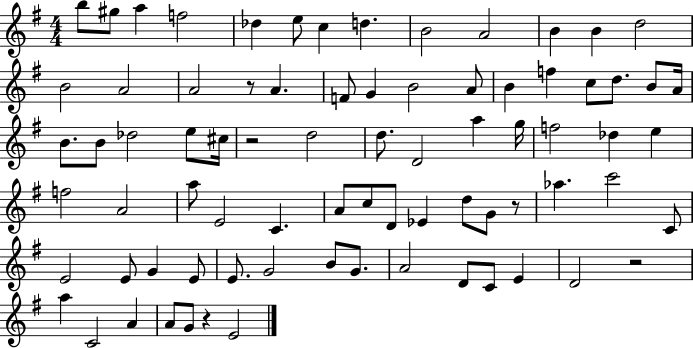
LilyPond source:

{
  \clef treble
  \numericTimeSignature
  \time 4/4
  \key g \major
  b''8 gis''8 a''4 f''2 | des''4 e''8 c''4 d''4. | b'2 a'2 | b'4 b'4 d''2 | \break b'2 a'2 | a'2 r8 a'4. | f'8 g'4 b'2 a'8 | b'4 f''4 c''8 d''8. b'8 a'16 | \break b'8. b'8 des''2 e''8 cis''16 | r2 d''2 | d''8. d'2 a''4 g''16 | f''2 des''4 e''4 | \break f''2 a'2 | a''8 e'2 c'4. | a'8 c''8 d'8 ees'4 d''8 g'8 r8 | aes''4. c'''2 c'8 | \break e'2 e'8 g'4 e'8 | e'8. g'2 b'8 g'8. | a'2 d'8 c'8 e'4 | d'2 r2 | \break a''4 c'2 a'4 | a'8 g'8 r4 e'2 | \bar "|."
}